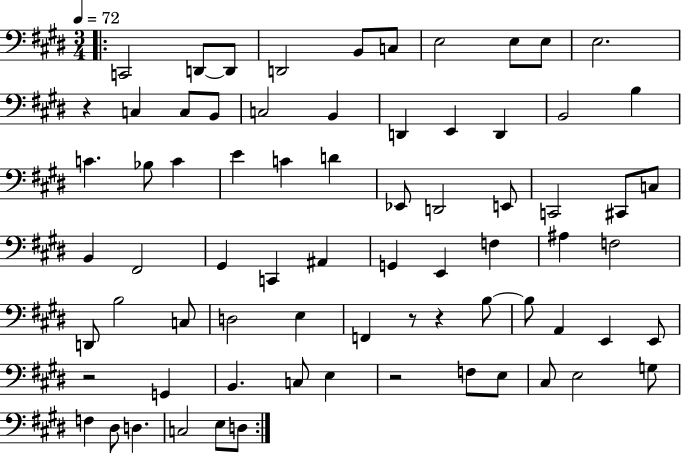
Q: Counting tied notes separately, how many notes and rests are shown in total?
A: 73